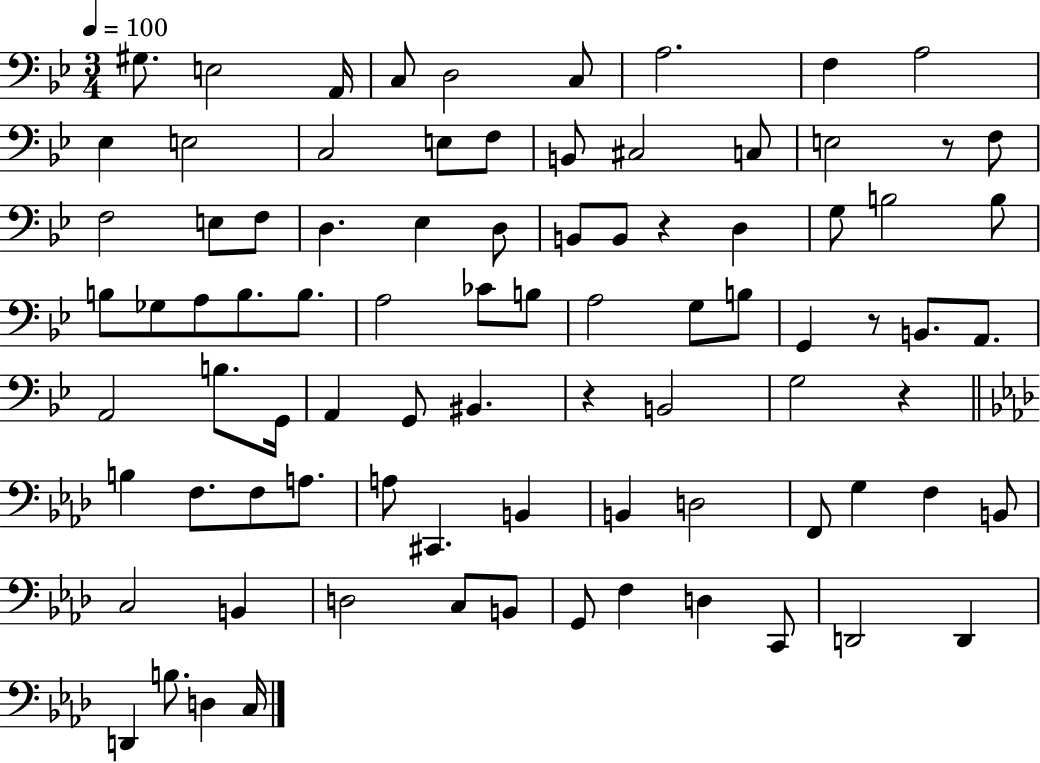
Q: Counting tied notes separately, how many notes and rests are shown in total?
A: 86